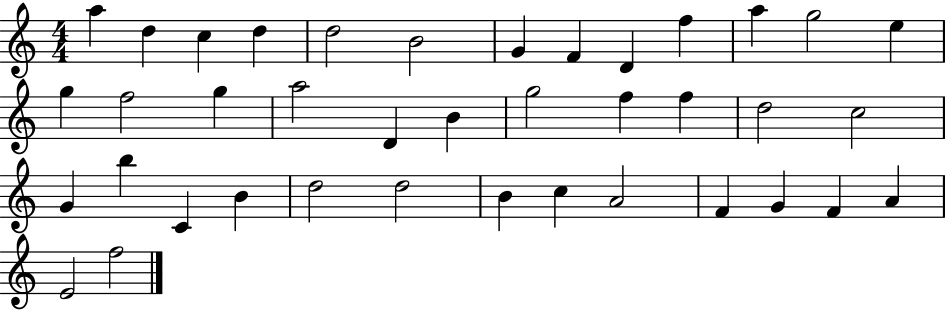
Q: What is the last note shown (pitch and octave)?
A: F5